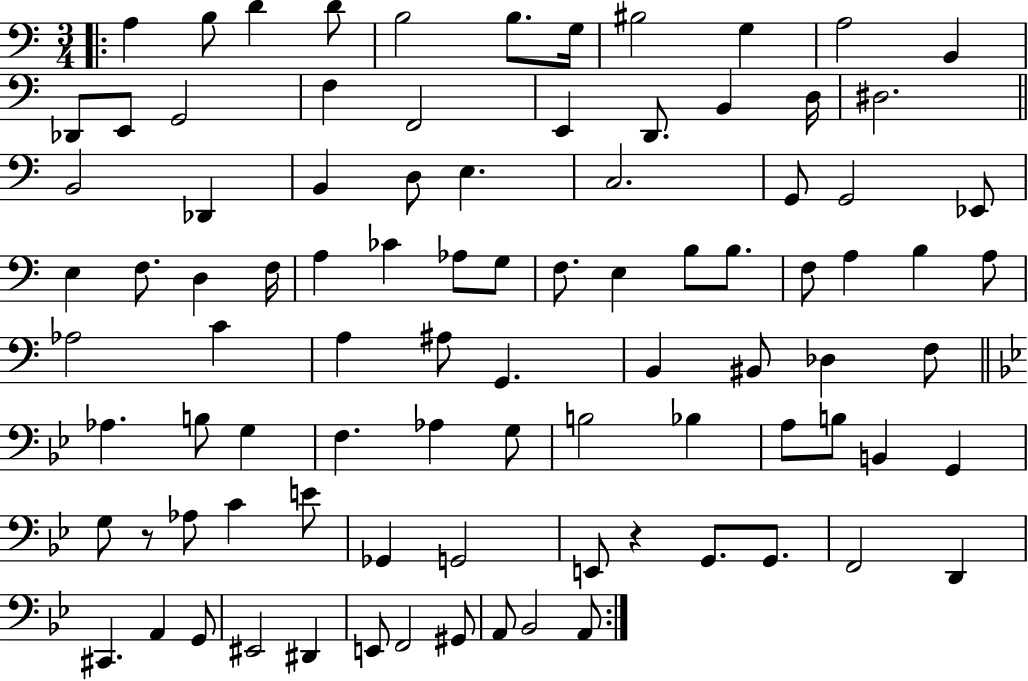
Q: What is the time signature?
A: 3/4